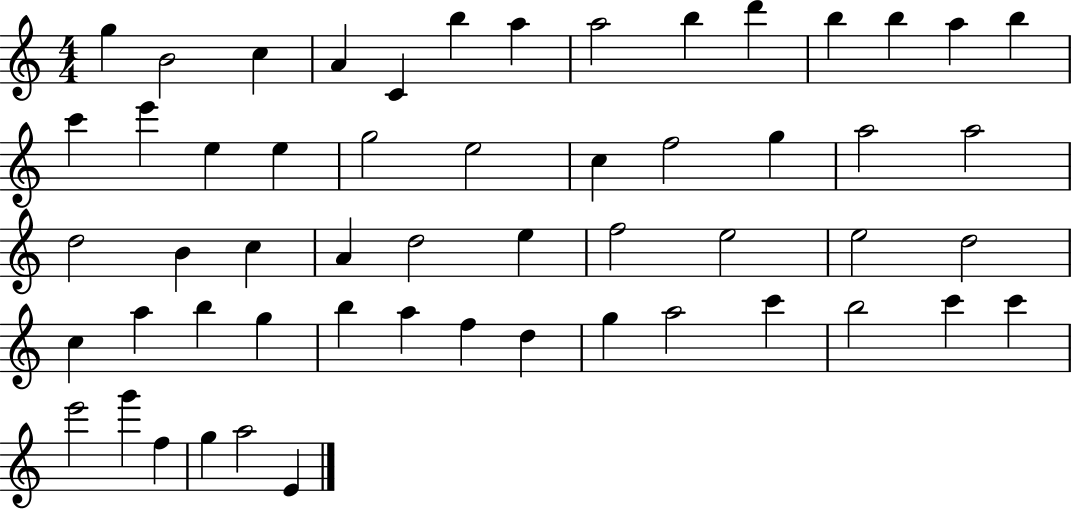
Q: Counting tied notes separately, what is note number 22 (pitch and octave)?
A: F5